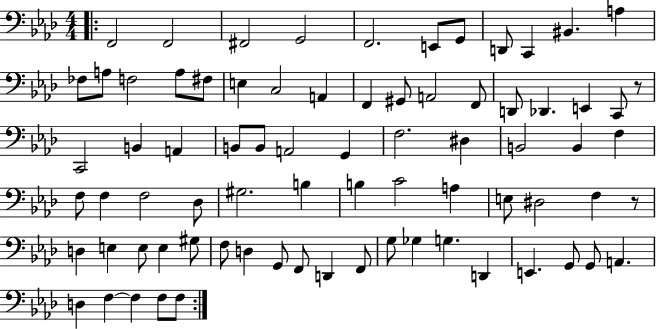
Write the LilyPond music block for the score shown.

{
  \clef bass
  \numericTimeSignature
  \time 4/4
  \key aes \major
  \repeat volta 2 { \bar ".|:" f,2 f,2 | fis,2 g,2 | f,2. e,8 g,8 | d,8 c,4 bis,4. a4 | \break fes8 a8 f2 a8 fis8 | e4 c2 a,4 | f,4 gis,8 a,2 f,8 | d,8 des,4. e,4 c,8 r8 | \break c,2 b,4 a,4 | b,8 b,8 a,2 g,4 | f2. dis4 | b,2 b,4 f4 | \break f8 f4 f2 des8 | gis2. b4 | b4 c'2 a4 | e8 dis2 f4 r8 | \break d4 e4 e8 e4 gis8 | f8 d4 g,8 f,8 d,4 f,8 | g8 ges4 g4. d,4 | e,4. g,8 g,8 a,4. | \break d4 f4~ f4 f8 f8 | }
}